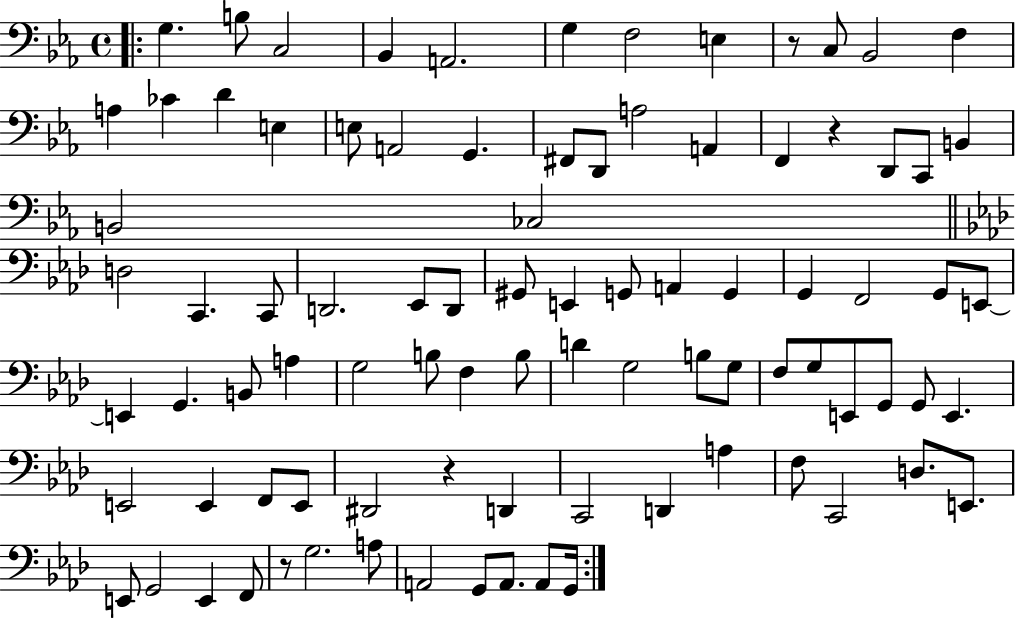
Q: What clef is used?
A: bass